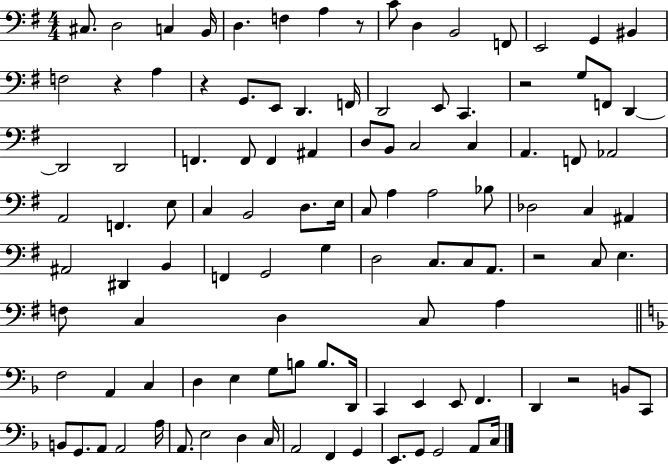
C#3/e. D3/h C3/q B2/s D3/q. F3/q A3/q R/e C4/e D3/q B2/h F2/e E2/h G2/q B#2/q F3/h R/q A3/q R/q G2/e. E2/e D2/q. F2/s D2/h E2/e C2/q. R/h G3/e F2/e D2/q D2/h D2/h F2/q. F2/e F2/q A#2/q D3/e B2/e C3/h C3/q A2/q. F2/e Ab2/h A2/h F2/q. E3/e C3/q B2/h D3/e. E3/s C3/e A3/q A3/h Bb3/e Db3/h C3/q A#2/q A#2/h D#2/q B2/q F2/q G2/h G3/q D3/h C3/e. C3/e A2/e. R/h C3/e E3/q. F3/e C3/q D3/q C3/e A3/q F3/h A2/q C3/q D3/q E3/q G3/e B3/e B3/e. D2/s C2/q E2/q E2/e F2/q. D2/q R/h B2/e C2/e B2/e G2/e. A2/e A2/h A3/s A2/e. E3/h D3/q C3/s A2/h F2/q G2/q E2/e. G2/e G2/h A2/e C3/s